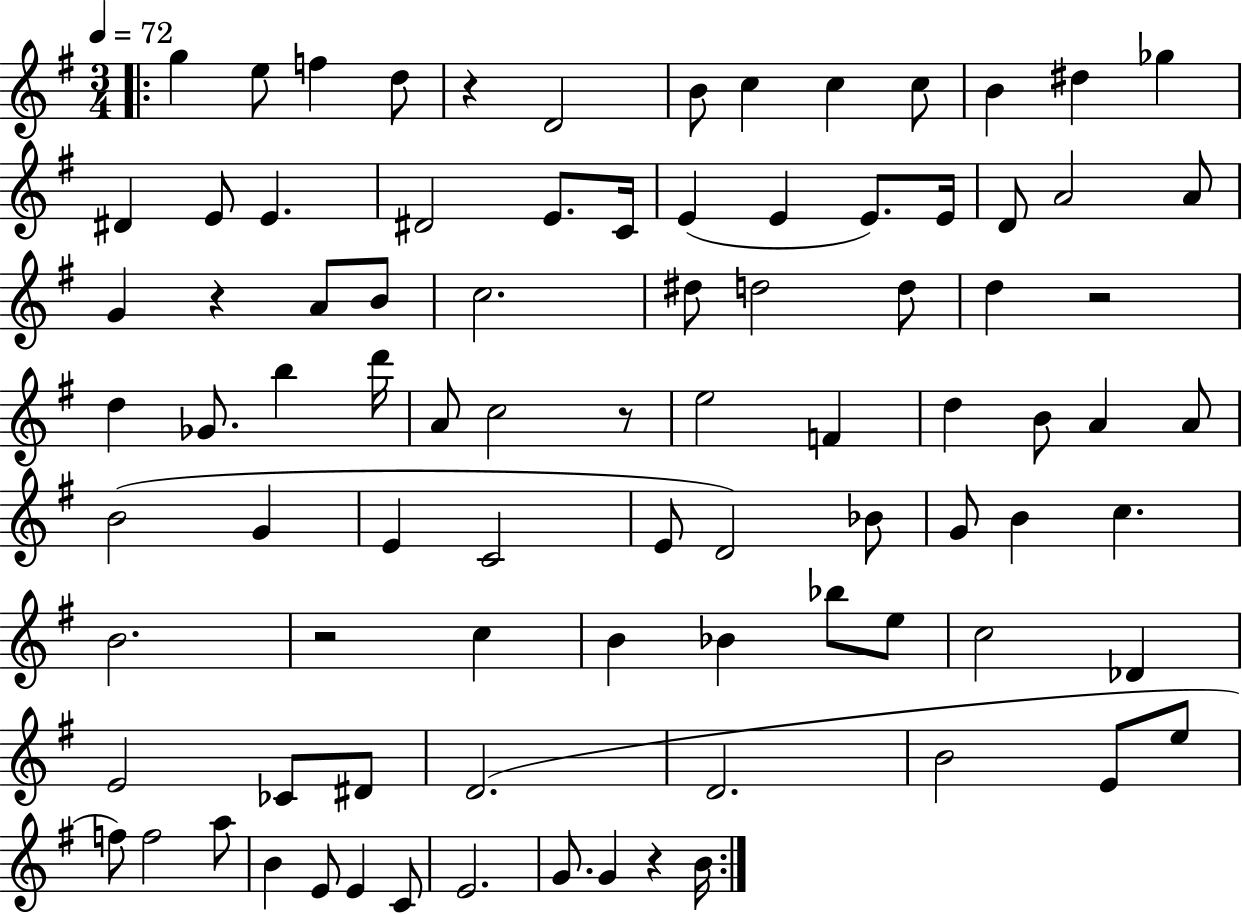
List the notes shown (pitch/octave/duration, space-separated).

G5/q E5/e F5/q D5/e R/q D4/h B4/e C5/q C5/q C5/e B4/q D#5/q Gb5/q D#4/q E4/e E4/q. D#4/h E4/e. C4/s E4/q E4/q E4/e. E4/s D4/e A4/h A4/e G4/q R/q A4/e B4/e C5/h. D#5/e D5/h D5/e D5/q R/h D5/q Gb4/e. B5/q D6/s A4/e C5/h R/e E5/h F4/q D5/q B4/e A4/q A4/e B4/h G4/q E4/q C4/h E4/e D4/h Bb4/e G4/e B4/q C5/q. B4/h. R/h C5/q B4/q Bb4/q Bb5/e E5/e C5/h Db4/q E4/h Cb4/e D#4/e D4/h. D4/h. B4/h E4/e E5/e F5/e F5/h A5/e B4/q E4/e E4/q C4/e E4/h. G4/e. G4/q R/q B4/s